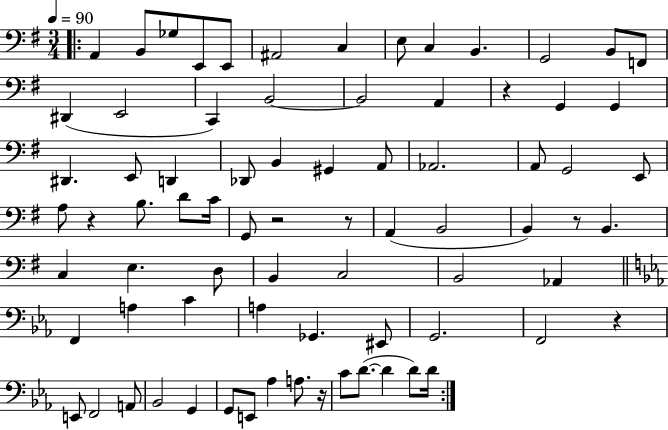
A2/q B2/e Gb3/e E2/e E2/e A#2/h C3/q E3/e C3/q B2/q. G2/h B2/e F2/e D#2/q E2/h C2/q B2/h B2/h A2/q R/q G2/q G2/q D#2/q. E2/e D2/q Db2/e B2/q G#2/q A2/e Ab2/h. A2/e G2/h E2/e A3/e R/q B3/e. D4/e C4/s G2/e R/h R/e A2/q B2/h B2/q R/e B2/q. C3/q E3/q. D3/e B2/q C3/h B2/h Ab2/q F2/q A3/q C4/q A3/q Gb2/q. E#2/e G2/h. F2/h R/q E2/e F2/h A2/e Bb2/h G2/q G2/e E2/e Ab3/q A3/e. R/s C4/e D4/e. D4/q D4/e D4/s